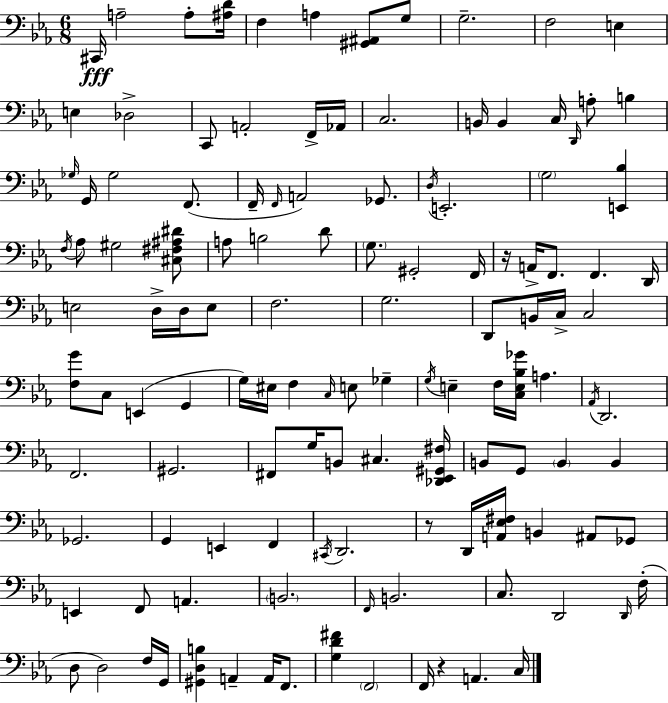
C#2/s A3/h A3/e [A#3,D4]/s F3/q A3/q [G#2,A#2]/e G3/e G3/h. F3/h E3/q E3/q Db3/h C2/e A2/h F2/s Ab2/s C3/h. B2/s B2/q C3/s {D2/s} A3/e B3/q {Gb3/s} G2/s Gb3/h F2/e. F2/s {F2/s} A2/h Gb2/e. {D3/s} E2/h. G3/h [E2,Bb3]/q {F3/s} Ab3/e G#3/h [C#3,F#3,A#3,D#4]/e A3/e B3/h D4/e G3/e. G#2/h F2/s R/s A2/s F2/e. F2/q. D2/s E3/h D3/s D3/s E3/e F3/h. G3/h. D2/e B2/s C3/s C3/h [F3,G4]/e C3/e E2/q G2/q G3/s E#3/s F3/q {C3/s} E3/e Gb3/q {G3/s} E3/q F3/s [C3,E3,Bb3,Gb4]/s A3/q. {Ab2/s} D2/h. F2/h. G#2/h. F#2/e G3/s B2/e C#3/q. [Db2,Eb2,G#2,F#3]/s B2/e G2/e B2/q B2/q Gb2/h. G2/q E2/q F2/q {C#2/s} D2/h. R/e D2/s [A2,Eb3,F#3]/s B2/q A#2/e Gb2/e E2/q F2/e A2/q. B2/h. {F2/s} B2/h. C3/e. D2/h {D2/s} F3/s D3/e D3/h F3/s G2/s [G#2,D3,B3]/q A2/q A2/s F2/e. [G3,D4,F#4]/q F2/h F2/s R/q A2/q. C3/s